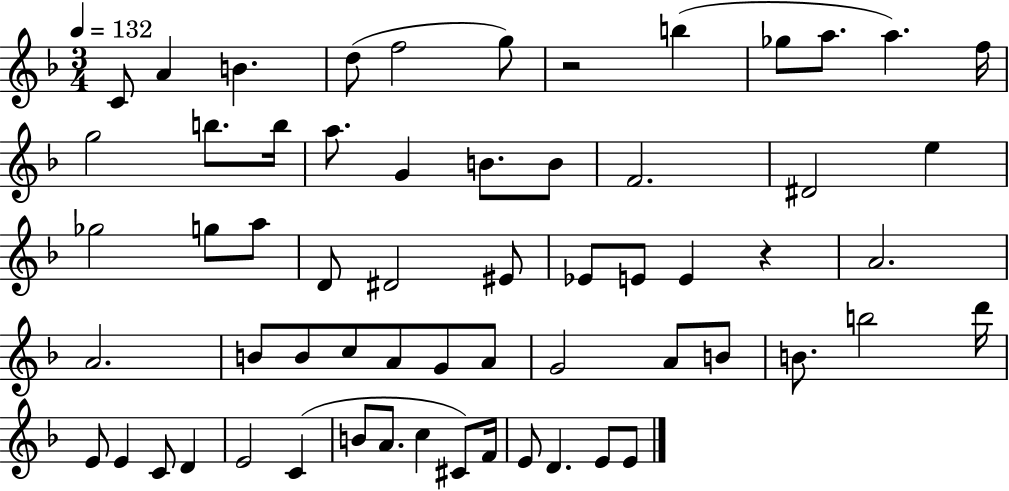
C4/e A4/q B4/q. D5/e F5/h G5/e R/h B5/q Gb5/e A5/e. A5/q. F5/s G5/h B5/e. B5/s A5/e. G4/q B4/e. B4/e F4/h. D#4/h E5/q Gb5/h G5/e A5/e D4/e D#4/h E#4/e Eb4/e E4/e E4/q R/q A4/h. A4/h. B4/e B4/e C5/e A4/e G4/e A4/e G4/h A4/e B4/e B4/e. B5/h D6/s E4/e E4/q C4/e D4/q E4/h C4/q B4/e A4/e. C5/q C#4/e F4/s E4/e D4/q. E4/e E4/e